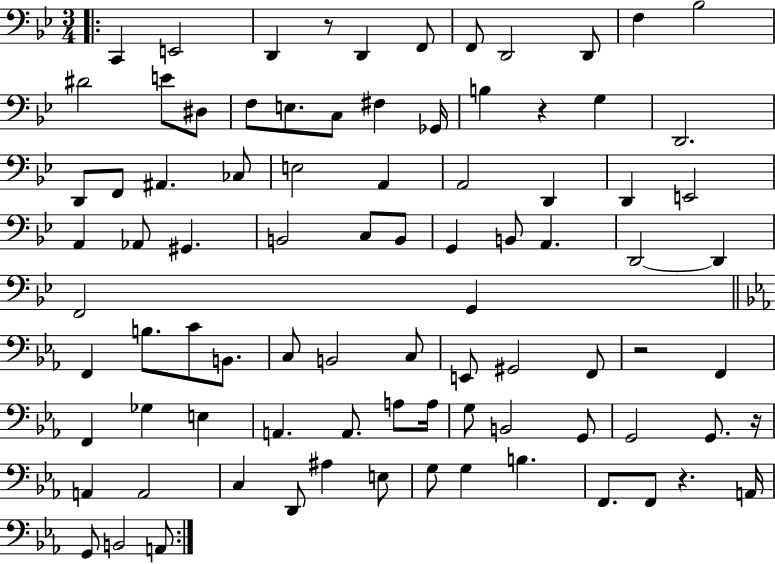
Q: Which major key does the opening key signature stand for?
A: Bb major